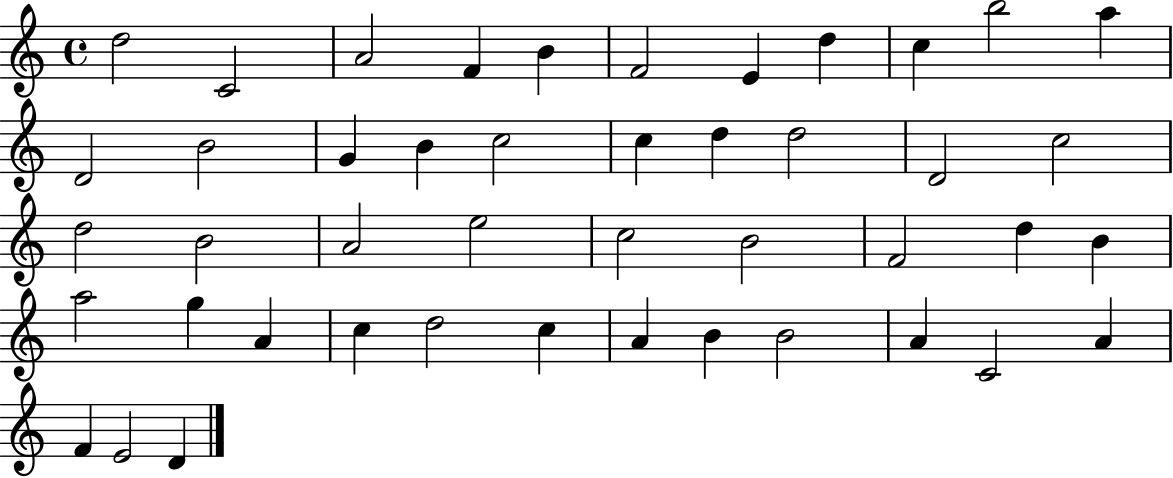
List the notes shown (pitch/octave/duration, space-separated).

D5/h C4/h A4/h F4/q B4/q F4/h E4/q D5/q C5/q B5/h A5/q D4/h B4/h G4/q B4/q C5/h C5/q D5/q D5/h D4/h C5/h D5/h B4/h A4/h E5/h C5/h B4/h F4/h D5/q B4/q A5/h G5/q A4/q C5/q D5/h C5/q A4/q B4/q B4/h A4/q C4/h A4/q F4/q E4/h D4/q